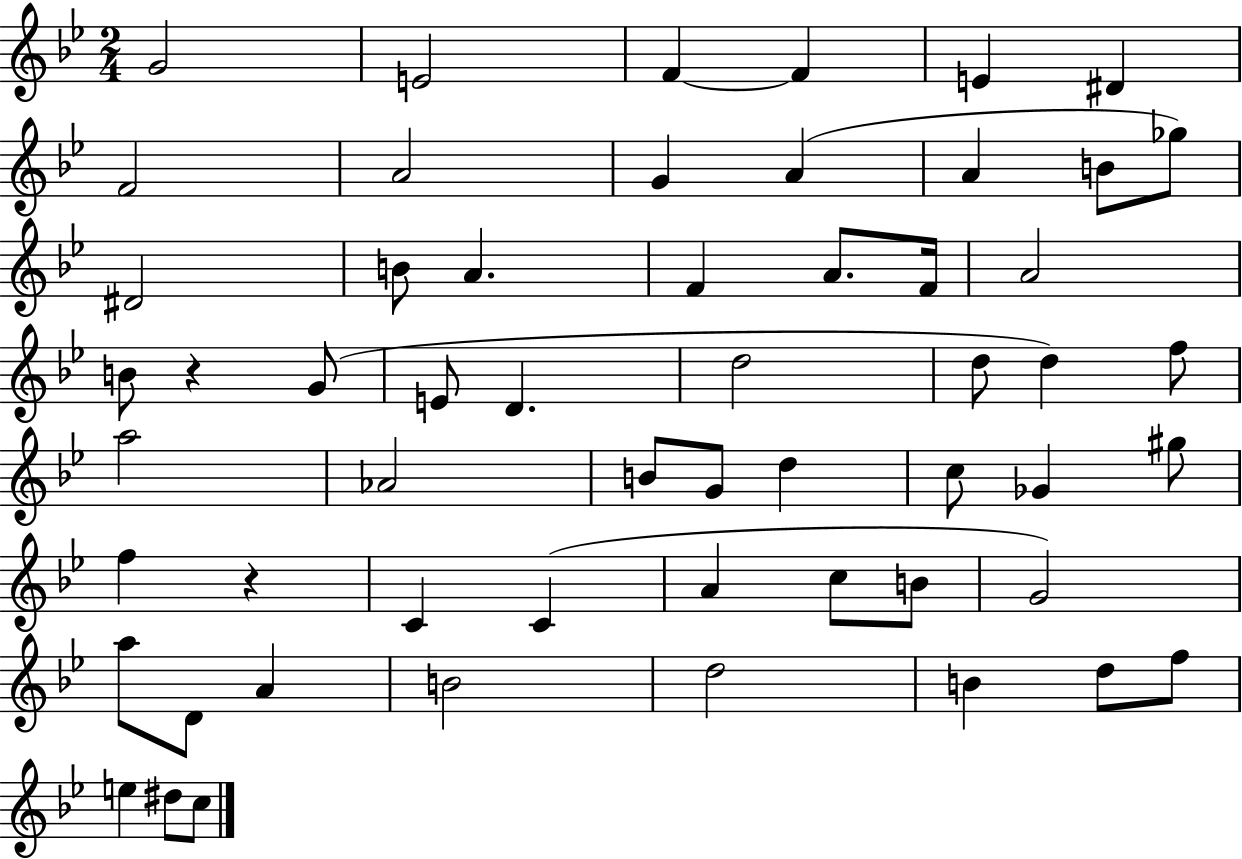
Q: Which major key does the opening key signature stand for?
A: Bb major